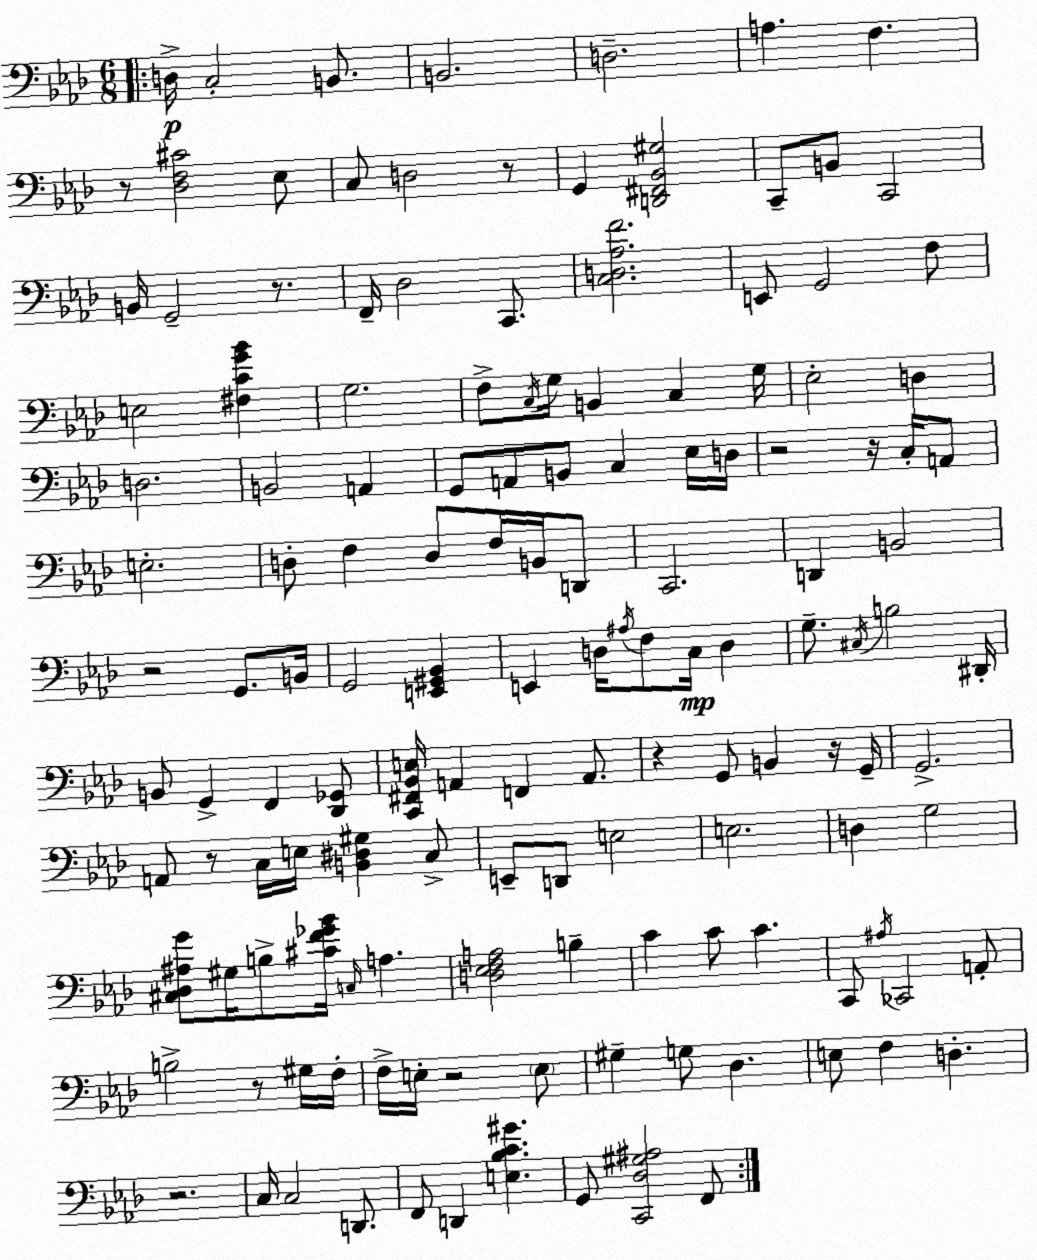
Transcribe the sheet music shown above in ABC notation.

X:1
T:
M:6/8
L:1/8
K:Ab clef=bass
|: !p!!accent!=D,/2 .C,4 =B,,3/2 | =B,,6 | !tenuto!=D,6 | =A,3 F,3 |
z [D,F,^C]4 E, | C, =D,4 z | G,,2 [=D,,^F,,B,,^G,]4 | !tenuto!C,, =B,, C,,4 |
=B,,/2 !tenuto!G,,4 z3/2 | !tenuto!F,,/2 D,4 C,,3/2 | [C,=D,A,F]6 | =E,, G,,4 F, |
=E,4 [^F,CGB]2 | G,6 | !accent!F, {/C,/2} G,/2 =B,,2 C,2 G,/2 | .E,4 =D,2 |
=D,6 | =B,,4 =A,,2 | G,, =A,, =B,, C,2 E,/2 =D,/2 | z4 z/2 .C,/2 =A,, |
.=E,6 | .=D, F,2 =D, F,/2 =B,,/2 =D,, | C,,6 | =D,,2 =B,,4 |
z4 G,,3/2 =B,,/2 | G,,4 [=E,,^G,,B,,]2 | =E,,2 =D,/2 {/^A,/2} F, !mp!C,/2 =D,2 | !tenuto!G,3/2 {/^C,/2} =B,4 .^D,,/2 |
=B,, !accent!G,,2 F,,2 [D,,_G,,] | [C,,^F,,B,,=E,]/2 =A,,2 =F,,2 =A,,3/2 | z2 G,, =B,,2 z/2 !tenuto!G,,/2 | !accent!G,,6 |
=A,, z C,/2 =E,/2 [=B,,^D,^G,]2 !accent!C, | !tenuto!=E,, =D,, =E,4 | =E,6 | =D,2 G,4 |
[^C,D,^A,G] ^G,/2 !accent!=B, [^CF_G_B]/2 {=C,/2} =A,3 | [=D,E,F,=A,]4 !tenuto!=B,2 | C2 C C3 | C,, {/^A,/2} _C,,4 .=A,, |
!accent!=B,4 z ^G,/2 .F,/2 | !accent!F,/2 .=E,/2 z4 =E, | !tenuto!^G,2 =G, D,3 | =E, F,2 .=D,3 |
z6 | C,/2 C,4 =D,,3/2 | F,, =D,,2 [=E,B,C^G]3 | G,, [C,,D,^G,^A,]4 F,, :|